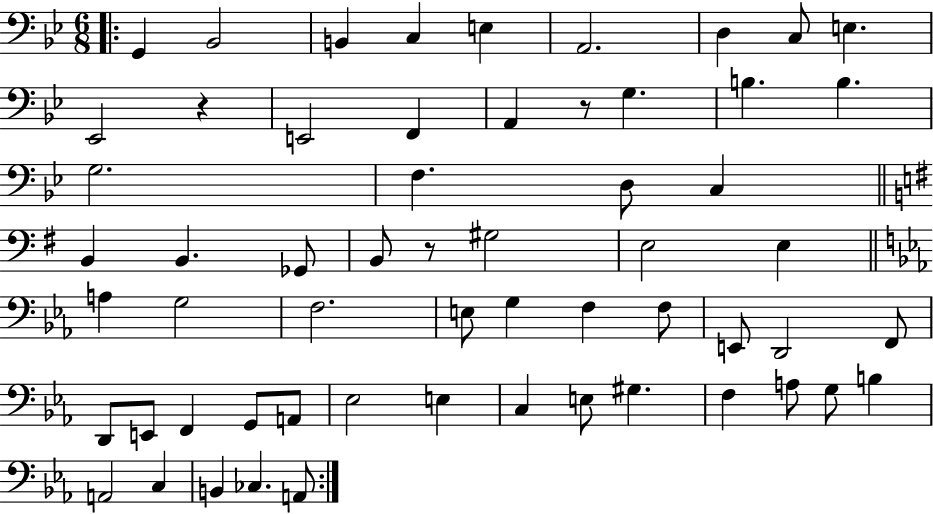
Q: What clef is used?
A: bass